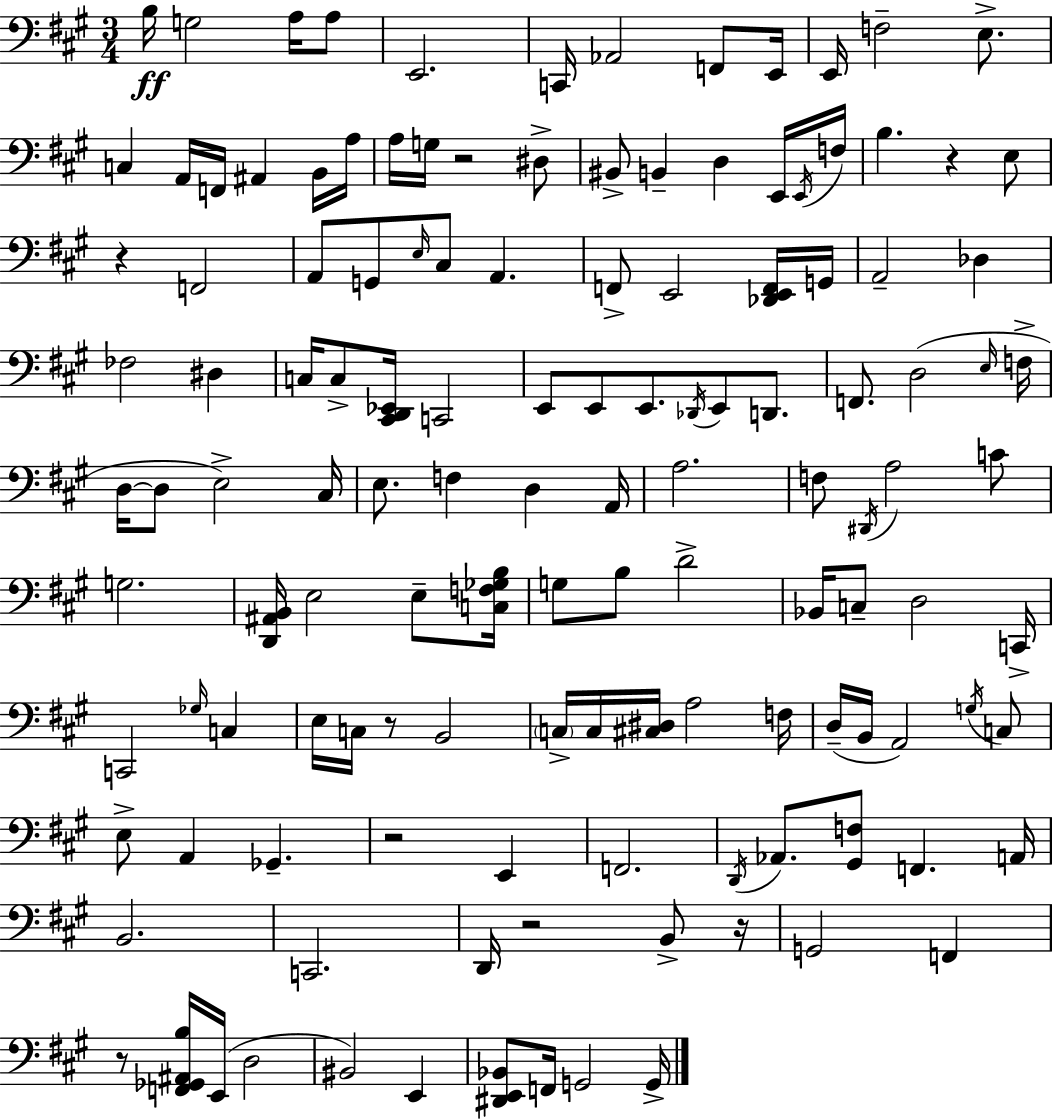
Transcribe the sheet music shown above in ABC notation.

X:1
T:
M:3/4
L:1/8
K:A clef=bass
!ff!B,/2 =G,4 A,/2 A, | E,,6 | =C,,/2 _A,,4 =F,, E,,/2 | E,,/2 !tenuto!=F,4 !accent!E,3/2 |
=C,2 A,,/2 =F,,/2 ^A,,2 B,,/2 =A,/2 | A,/2 =G,/2 z4 !accent!^D, | !accent!^B,, !tenuto!=B,,2 D,2 E,,/2 {/E,,/2} =F,/2 | B,3 z2 E, |
z2 =F,,4 | A,, =G,, {E,/2} C, A,,3 | !accent!=F,, E,,4 [_D,,E,,=F,,]/2 =G,,/2 | !tenuto!A,,4 _D,2 |
_F,4 ^D,2 | =C,/2 !accent!=C, [^C,,D,,_E,,]/2 =C,,4 | E,, E,, E,,3/2 {/_D,,/2} E,, =D,,3/2 | =F,,3/2 (D,4 {E,/2} !accent!=F,/2 |
D,/2- D, !accent!E,4) C,/2 | E,3/2 =F,2 D,2 A,,/2 | A,6 | =F, {/^D,,/2} A,4 =C |
=G,6 | [D,,^A,,B,,]/2 E,4 !tenuto!E, [=C,=F,_G,B,]/2 | =G, B, !accent!D4 | _B,,/2 !tenuto!=C, D,4 !accent!=C,,/2 |
=C,,4 {_G,/2} =C,2 | E,/2 =C,/2 z B,,4 | !accent!=C,/2 =C,/2 [^C,^D,]/2 A,4 =F,/2 | (!tenuto!D,/2 B,,/2 A,,4) {/=G,/2} =C, |
!accent!E, A,,2 !tenuto!_G,,3 | z4 E,,2 | =F,,6 | {/D,,/2} _A,,3/2 [G,,=F,] =F,,3 =A,,/2 |
B,,6 | =C,,6 | D,,/2 z4 !accent!B,, z/2 | =G,,4 =F,,2 |
z [=F,,_G,,^A,,B,]/2 (E,,/2 D,4 | ^B,,4) E,,2 | [^D,,E,,_B,,] =F,,/2 =G,,4 !accent!=G,,/2 |]